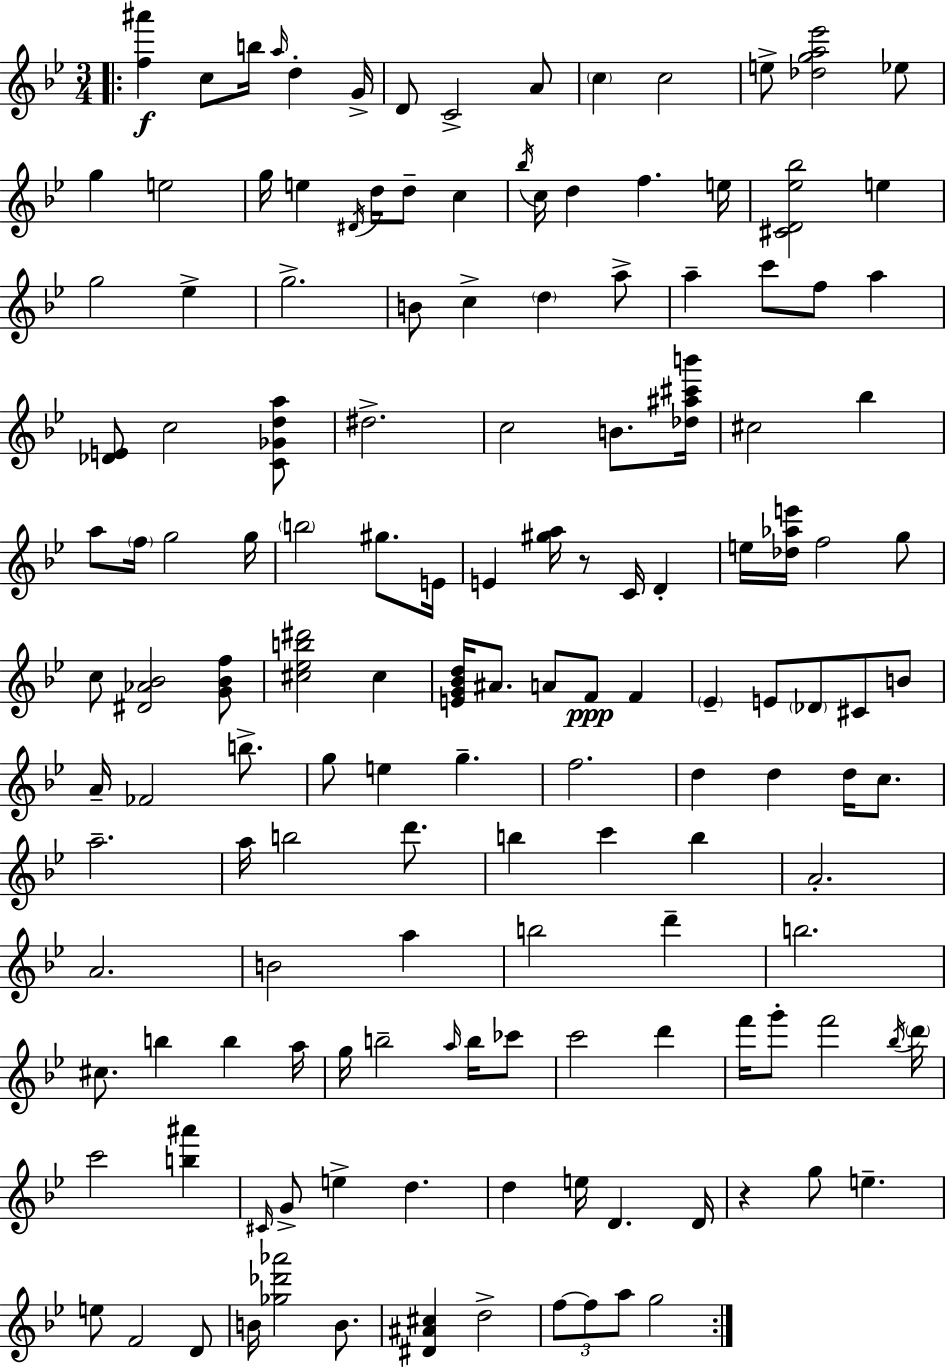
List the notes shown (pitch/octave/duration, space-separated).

[F5,A#6]/q C5/e B5/s {A5/s} D5/q G4/s D4/e C4/h A4/e C5/q C5/h E5/e [Db5,G5,A5,Eb6]/h Eb5/e G5/q E5/h G5/s E5/q {D#4/s} D5/s D5/e C5/q {Bb5/s} C5/s D5/q F5/q. E5/s [C#4,D4,Eb5,Bb5]/h E5/q G5/h Eb5/q G5/h. B4/e C5/q D5/q A5/e A5/q C6/e F5/e A5/q [Db4,E4]/e C5/h [C4,Gb4,D5,A5]/e D#5/h. C5/h B4/e. [Db5,A#5,C#6,B6]/s C#5/h Bb5/q A5/e F5/s G5/h G5/s B5/h G#5/e. E4/s E4/q [G#5,A5]/s R/e C4/s D4/q E5/s [Db5,Ab5,E6]/s F5/h G5/e C5/e [D#4,Ab4,Bb4]/h [G4,Bb4,F5]/e [C#5,Eb5,B5,D#6]/h C#5/q [E4,G4,Bb4,D5]/s A#4/e. A4/e F4/e F4/q Eb4/q E4/e Db4/e C#4/e B4/e A4/s Fb4/h B5/e. G5/e E5/q G5/q. F5/h. D5/q D5/q D5/s C5/e. A5/h. A5/s B5/h D6/e. B5/q C6/q B5/q A4/h. A4/h. B4/h A5/q B5/h D6/q B5/h. C#5/e. B5/q B5/q A5/s G5/s B5/h {A5/s} B5/s Cb6/e C6/h D6/q F6/s G6/e F6/h {Bb5/s} D6/s C6/h [B5,A#6]/q {C#4/s} G4/e E5/q D5/q. D5/q E5/s D4/q. D4/s R/q G5/e E5/q. E5/e F4/h D4/e B4/s [Gb5,Db6,Ab6]/h B4/e. [D#4,A#4,C#5]/q D5/h 3(F5/e F5/e A5/e) G5/h